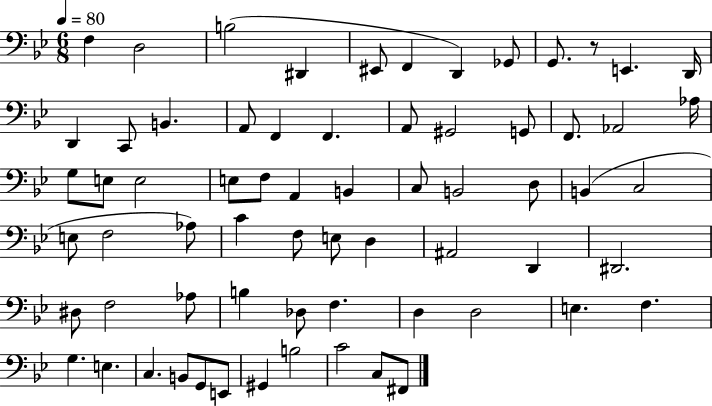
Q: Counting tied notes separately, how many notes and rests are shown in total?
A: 67